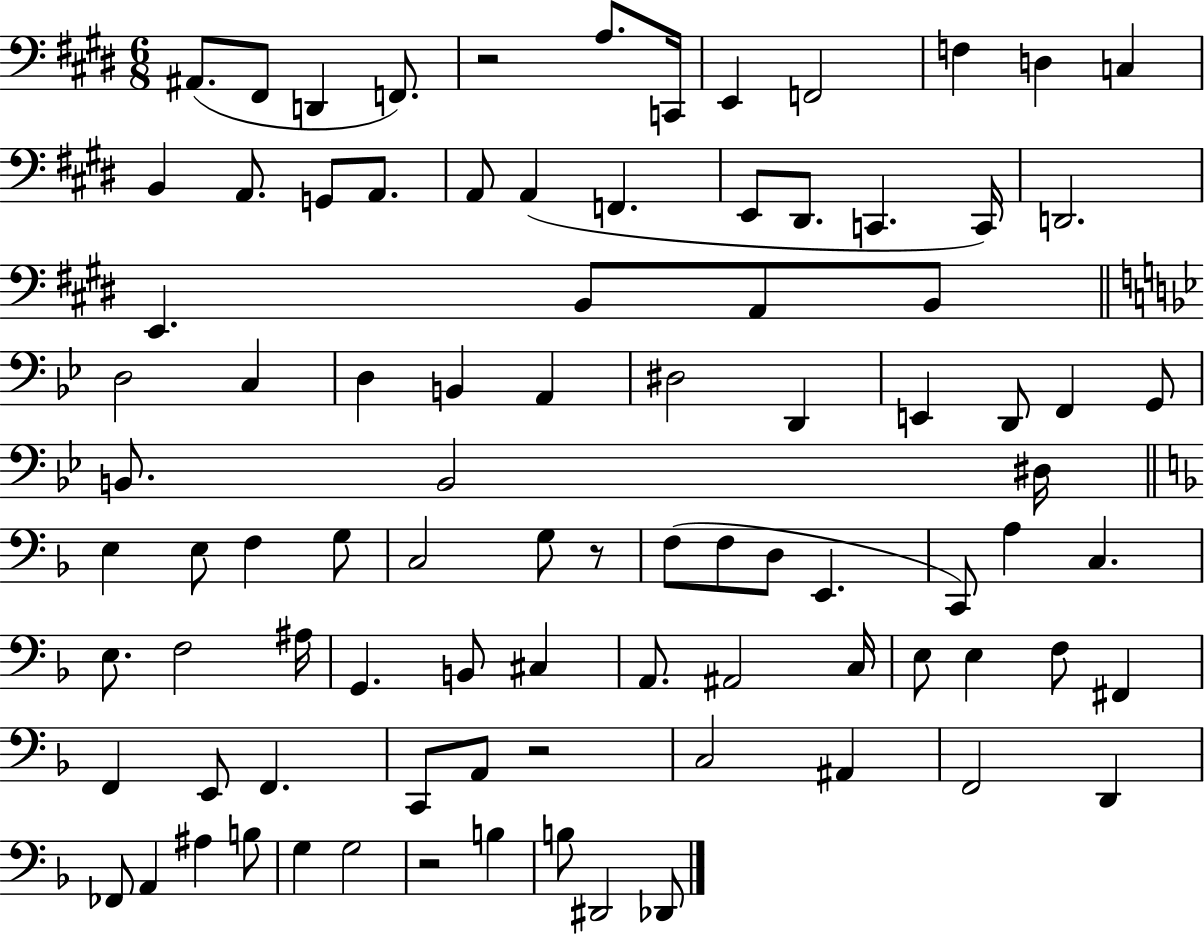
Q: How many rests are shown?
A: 4